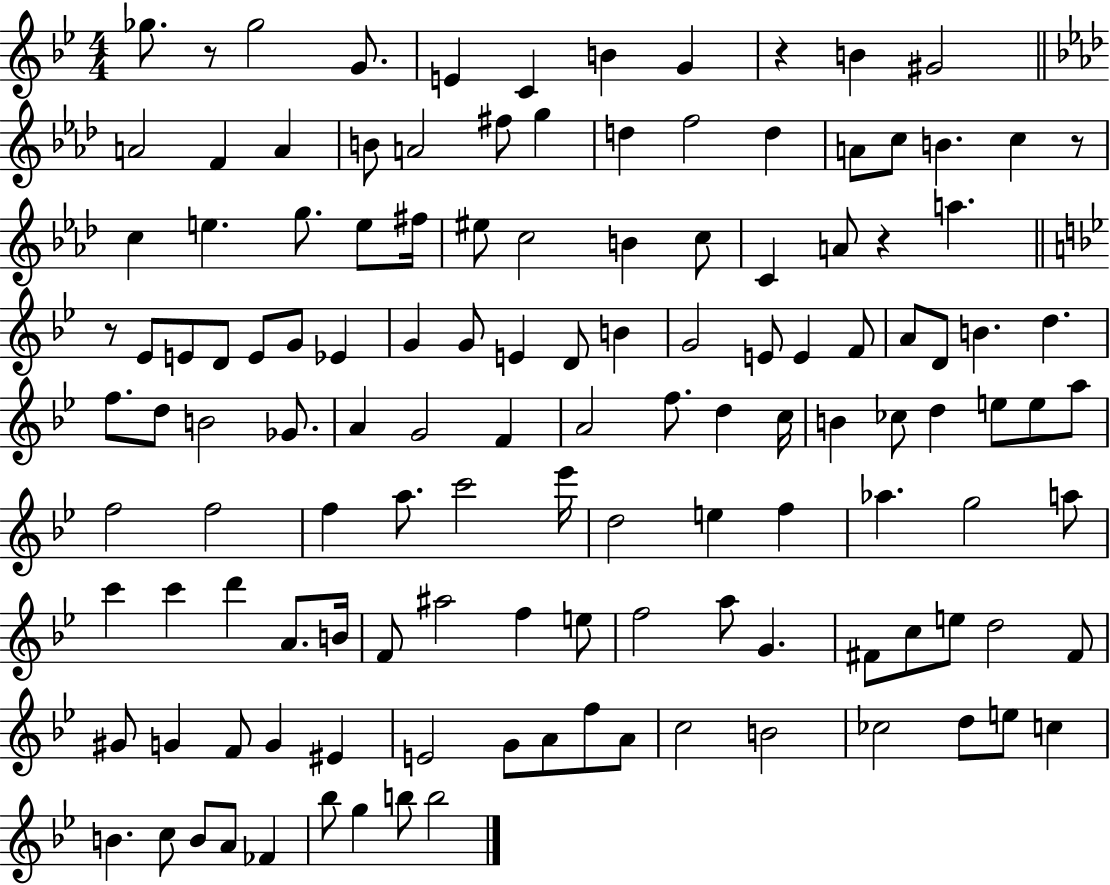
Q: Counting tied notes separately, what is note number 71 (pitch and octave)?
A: A5